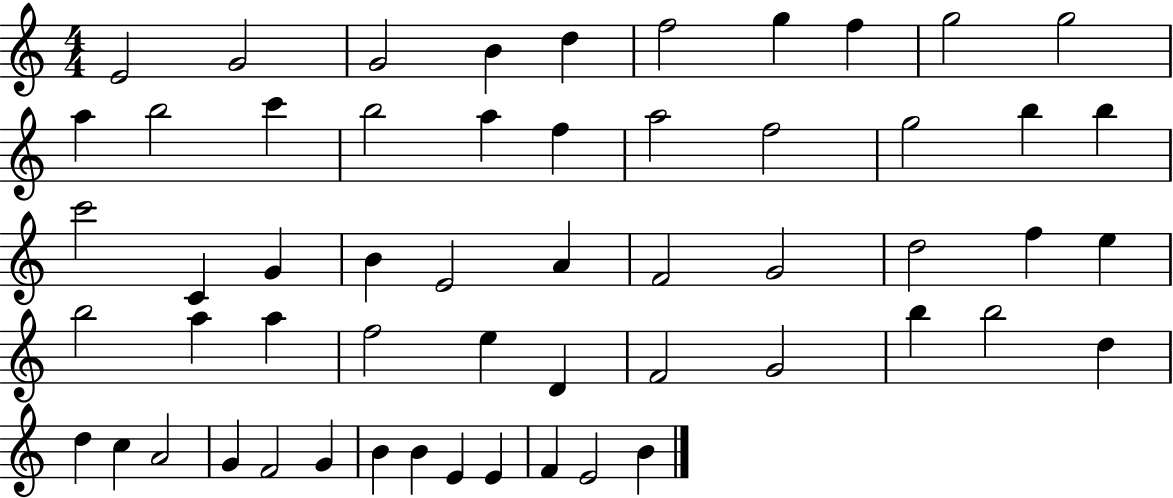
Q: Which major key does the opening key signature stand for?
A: C major